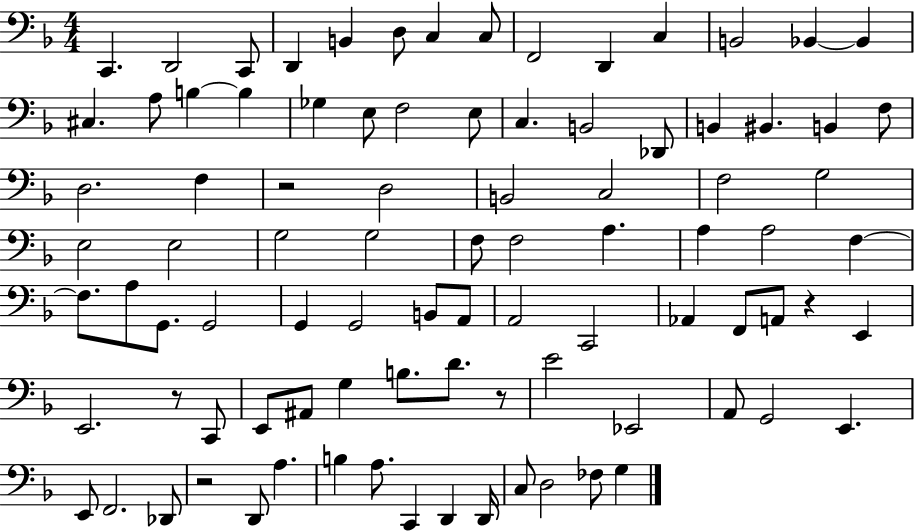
{
  \clef bass
  \numericTimeSignature
  \time 4/4
  \key f \major
  c,4. d,2 c,8 | d,4 b,4 d8 c4 c8 | f,2 d,4 c4 | b,2 bes,4~ bes,4 | \break cis4. a8 b4~ b4 | ges4 e8 f2 e8 | c4. b,2 des,8 | b,4 bis,4. b,4 f8 | \break d2. f4 | r2 d2 | b,2 c2 | f2 g2 | \break e2 e2 | g2 g2 | f8 f2 a4. | a4 a2 f4~ | \break f8. a8 g,8. g,2 | g,4 g,2 b,8 a,8 | a,2 c,2 | aes,4 f,8 a,8 r4 e,4 | \break e,2. r8 c,8 | e,8 ais,8 g4 b8. d'8. r8 | e'2 ees,2 | a,8 g,2 e,4. | \break e,8 f,2. des,8 | r2 d,8 a4. | b4 a8. c,4 d,4 d,16 | c8 d2 fes8 g4 | \break \bar "|."
}